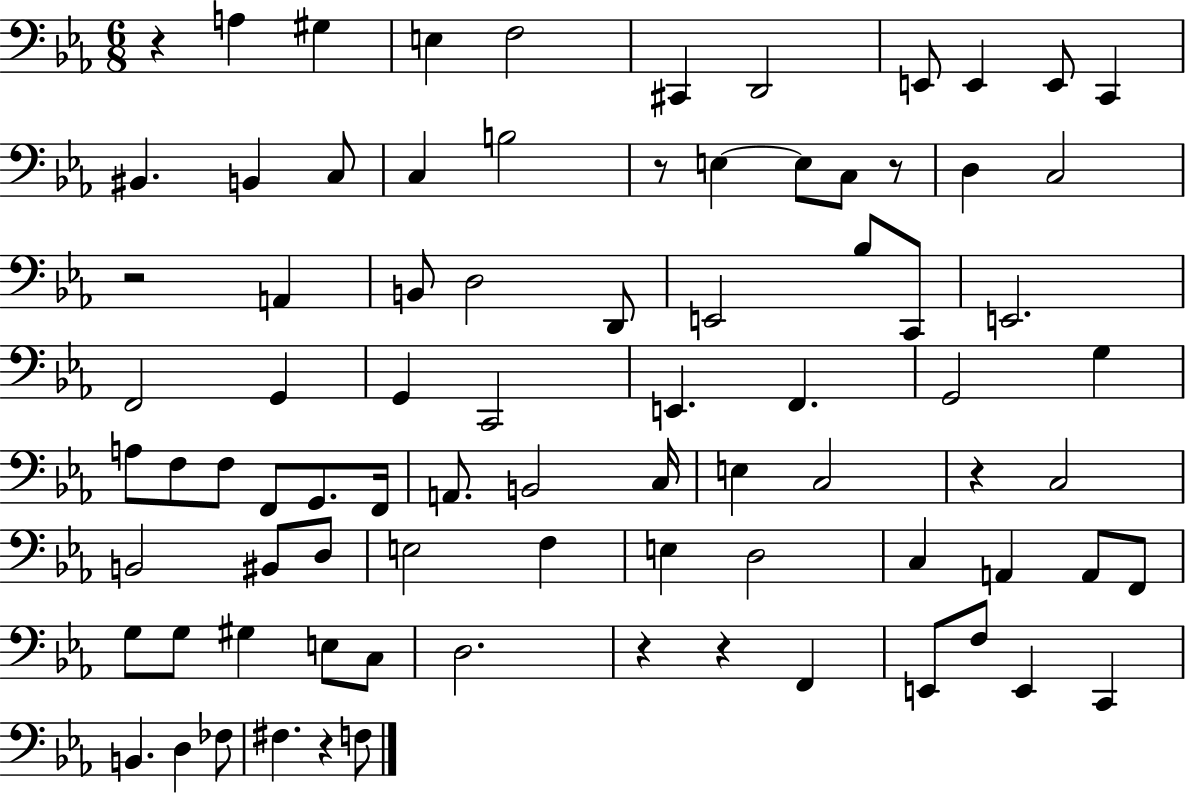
{
  \clef bass
  \numericTimeSignature
  \time 6/8
  \key ees \major
  r4 a4 gis4 | e4 f2 | cis,4 d,2 | e,8 e,4 e,8 c,4 | \break bis,4. b,4 c8 | c4 b2 | r8 e4~ e8 c8 r8 | d4 c2 | \break r2 a,4 | b,8 d2 d,8 | e,2 bes8 c,8 | e,2. | \break f,2 g,4 | g,4 c,2 | e,4. f,4. | g,2 g4 | \break a8 f8 f8 f,8 g,8. f,16 | a,8. b,2 c16 | e4 c2 | r4 c2 | \break b,2 bis,8 d8 | e2 f4 | e4 d2 | c4 a,4 a,8 f,8 | \break g8 g8 gis4 e8 c8 | d2. | r4 r4 f,4 | e,8 f8 e,4 c,4 | \break b,4. d4 fes8 | fis4. r4 f8 | \bar "|."
}